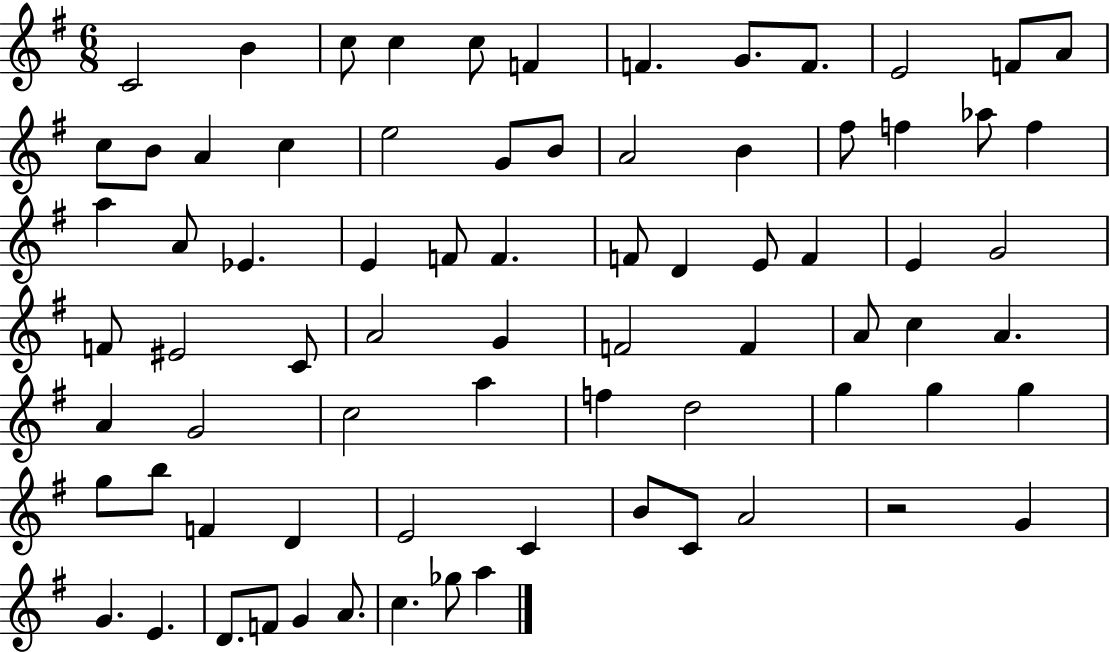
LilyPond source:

{
  \clef treble
  \numericTimeSignature
  \time 6/8
  \key g \major
  c'2 b'4 | c''8 c''4 c''8 f'4 | f'4. g'8. f'8. | e'2 f'8 a'8 | \break c''8 b'8 a'4 c''4 | e''2 g'8 b'8 | a'2 b'4 | fis''8 f''4 aes''8 f''4 | \break a''4 a'8 ees'4. | e'4 f'8 f'4. | f'8 d'4 e'8 f'4 | e'4 g'2 | \break f'8 eis'2 c'8 | a'2 g'4 | f'2 f'4 | a'8 c''4 a'4. | \break a'4 g'2 | c''2 a''4 | f''4 d''2 | g''4 g''4 g''4 | \break g''8 b''8 f'4 d'4 | e'2 c'4 | b'8 c'8 a'2 | r2 g'4 | \break g'4. e'4. | d'8. f'8 g'4 a'8. | c''4. ges''8 a''4 | \bar "|."
}